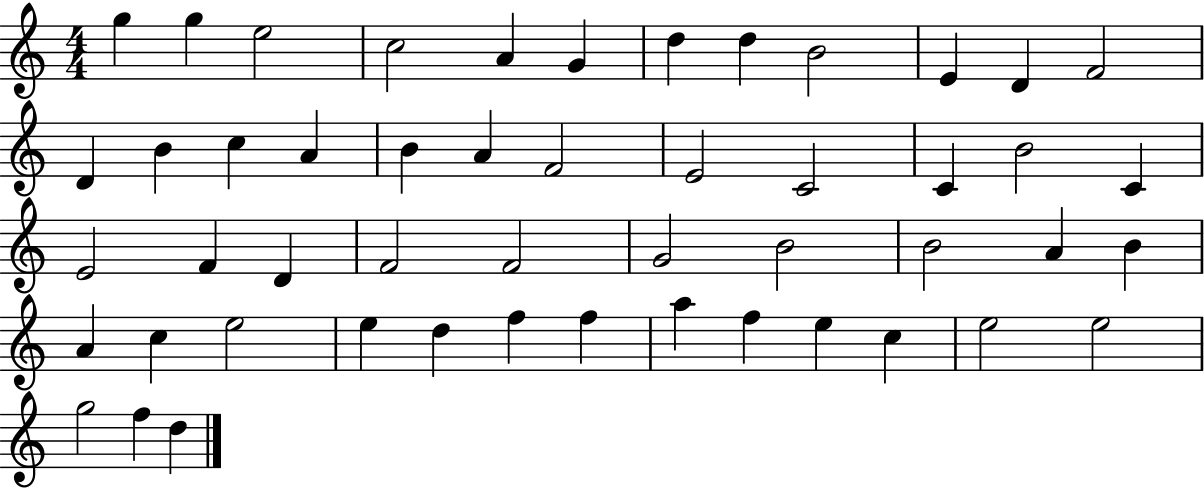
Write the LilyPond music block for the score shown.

{
  \clef treble
  \numericTimeSignature
  \time 4/4
  \key c \major
  g''4 g''4 e''2 | c''2 a'4 g'4 | d''4 d''4 b'2 | e'4 d'4 f'2 | \break d'4 b'4 c''4 a'4 | b'4 a'4 f'2 | e'2 c'2 | c'4 b'2 c'4 | \break e'2 f'4 d'4 | f'2 f'2 | g'2 b'2 | b'2 a'4 b'4 | \break a'4 c''4 e''2 | e''4 d''4 f''4 f''4 | a''4 f''4 e''4 c''4 | e''2 e''2 | \break g''2 f''4 d''4 | \bar "|."
}